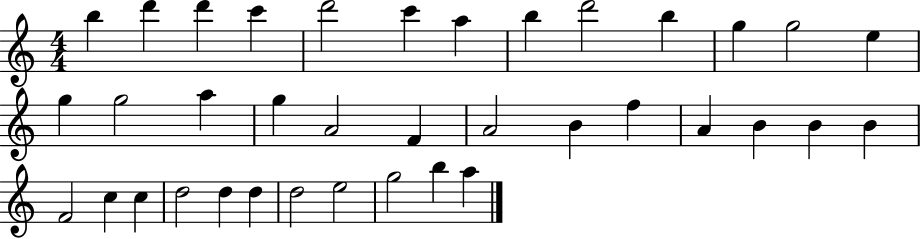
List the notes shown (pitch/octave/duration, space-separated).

B5/q D6/q D6/q C6/q D6/h C6/q A5/q B5/q D6/h B5/q G5/q G5/h E5/q G5/q G5/h A5/q G5/q A4/h F4/q A4/h B4/q F5/q A4/q B4/q B4/q B4/q F4/h C5/q C5/q D5/h D5/q D5/q D5/h E5/h G5/h B5/q A5/q